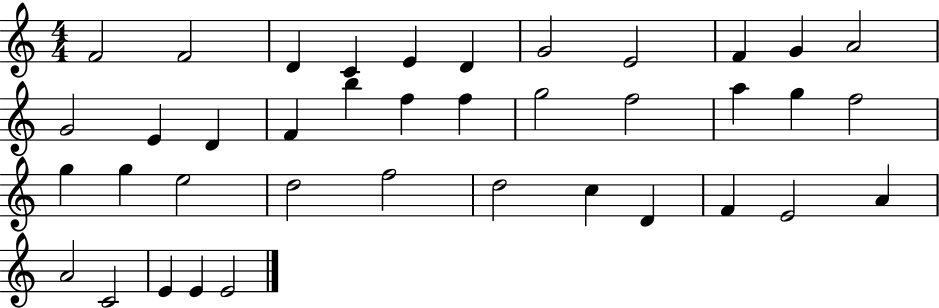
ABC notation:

X:1
T:
M:4/4
L:1/8
K:C
F4 F4 | D2 C2 E2 D2 | G4 E4 | F2 G2 A4 |
G4 E2 D2 | F2 b2 f2 f2 | g4 f4 | a2 g2 f4 |
g2 g2 e4 | d4 f4 | d4 c2 D2 | F2 E4 A2 |
A4 C4 | E2 E2 E4 |]